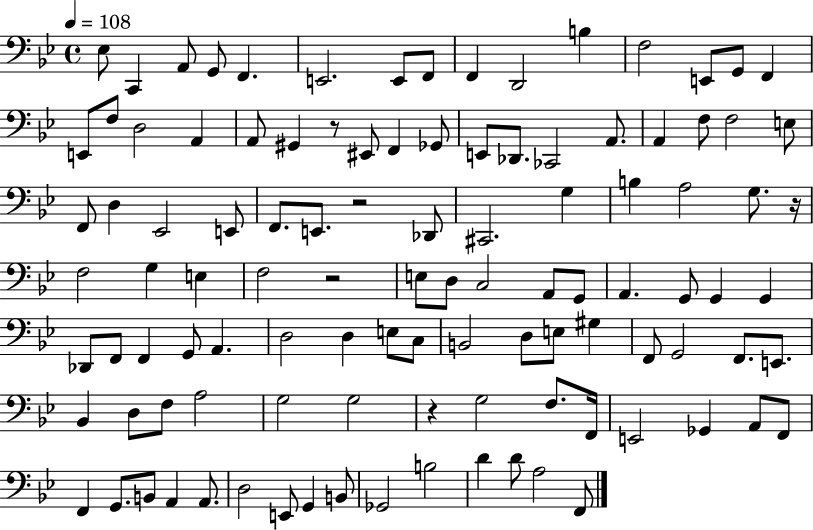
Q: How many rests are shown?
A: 5